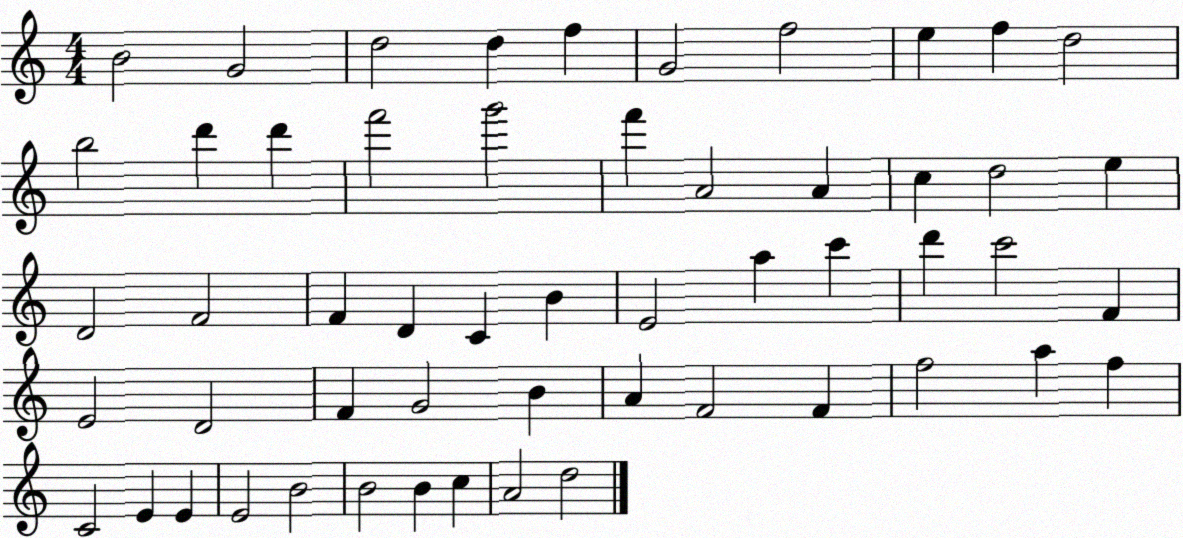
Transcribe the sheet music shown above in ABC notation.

X:1
T:
M:4/4
L:1/8
K:C
B4 G4 | d4 d2 f2 | G4 f4 | e2 f2 d4 |
b4 d'2 d'2 | f'4 g'4 | f'2 A4 A2 | c2 d4 e2 |
D4 F4 | F2 D2 C2 B2 | E4 a2 c'2 | d'2 c'4 F2 |
E4 D4 | F2 G4 B2 | A2 F4 F2 | f4 a2 f2 |
C4 E2 E2 | E4 B4 | B4 B2 c2 | A4 d4 |]